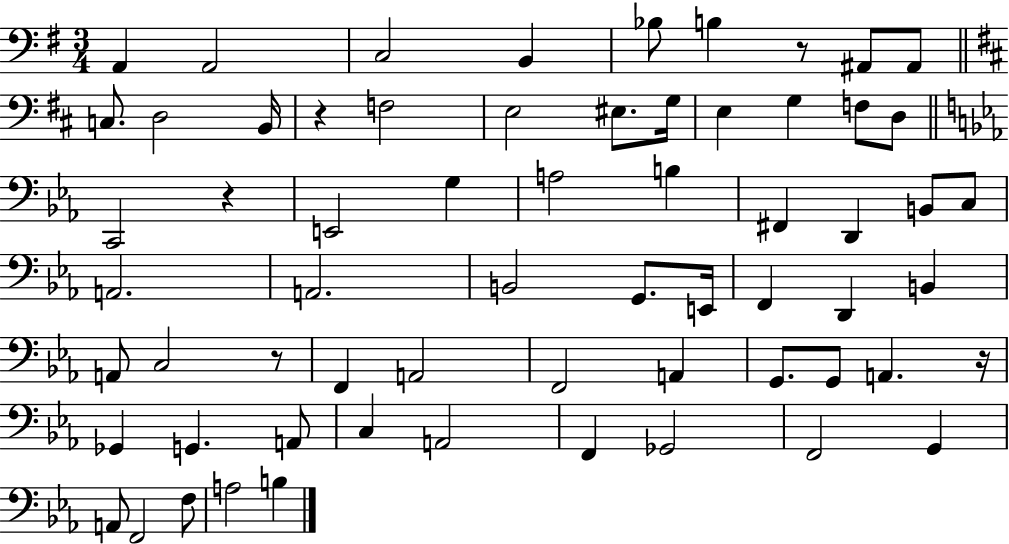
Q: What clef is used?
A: bass